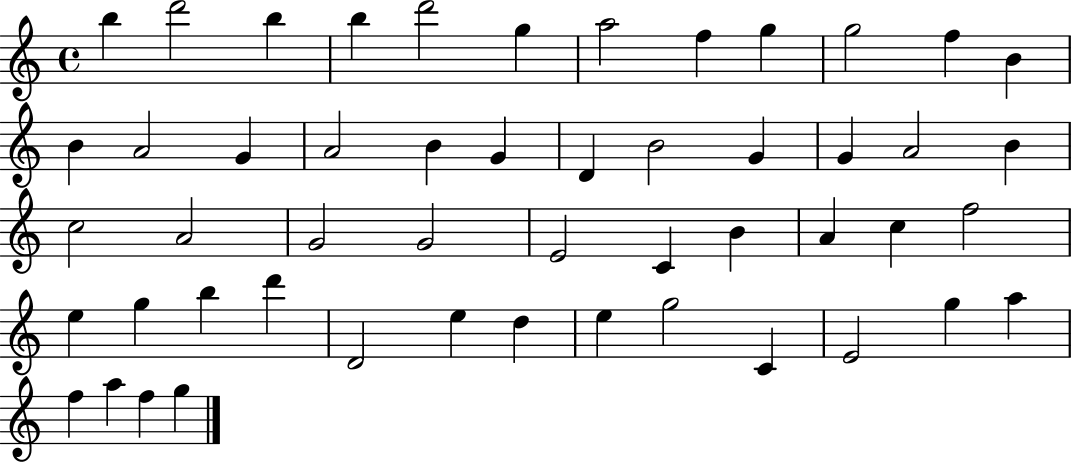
X:1
T:
M:C
L:1/8
K:C
b2 d'4 b2 | b2 d'4 g2 | a4 f2 g2 | g4 f2 B2 |
B2 A4 G2 | A4 B2 G2 | D2 B4 G2 | G2 A4 B2 |
c4 A4 | G4 G4 | E4 C2 B2 | A2 c2 f4 |
e2 g2 b2 d'2 | D4 e2 d2 | e2 g4 C2 | E4 g2 a2 |
f2 a2 f2 g2 |]